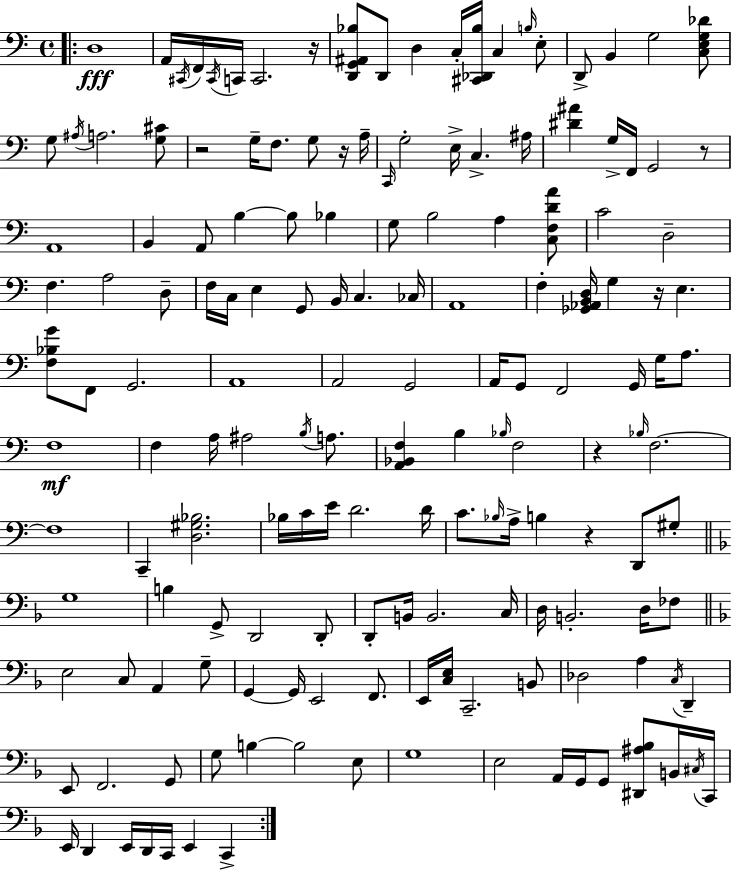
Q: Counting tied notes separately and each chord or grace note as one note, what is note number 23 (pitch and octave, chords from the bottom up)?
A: [G3,C#4]